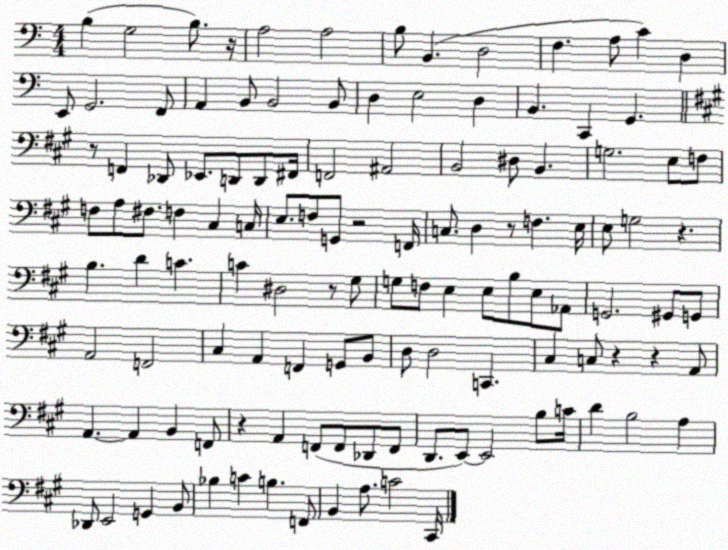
X:1
T:
M:4/4
L:1/8
K:C clef=bass
(B,2 G,4 B,3/2) z/2 | A,4 A,4 | B, (B,,3 D,4 | F,3 A, C2) D,2 |
E,, G,,6 F,, | A,,2 B,, B,,4 B,, | D,2 E,4 D,2 | B,,3 C,,2 G,,3 ||
K:A clef=bass
z =F,,2 _D,, _E,,3/2 =D,, =D,, ^F,,/2 | =F,,4 ^A,,4 | B,,4 ^D, B,,3 | =G,6 E, =F, |
=F, A, ^F,3/2 =F,2 C,2 =C,/2 | E,3/2 =F, =G,, z4 =F,,/2 | =C,3/2 D,2 z =F,3 E,/2 | E, =G,4 z3 |
B,3 D2 =C3 | =C2 ^D,4 z G, | =G, =F, E,2 E, B, E, _A,, | =G,,6 ^G,, =G,, |
A,,4 =F,,4 | C,2 A,,2 =F,,2 =G,, B,, | D, D,4 =C,,3 | C,2 =C, z2 z2 A,, |
A,,3- A,,2 B,,2 =F,, | z2 A,,2 (=F,, =F,, _D,, =F,, | D,,3/2 E,,-) E,,4 B, =C/2 | D2 B,4 A,2 |
_D,, E,,4 =G,,2 B,, | _B,2 =C2 =B,3 =F,, | B,,2 A,3/2 =C4 ^C,,/2 |]